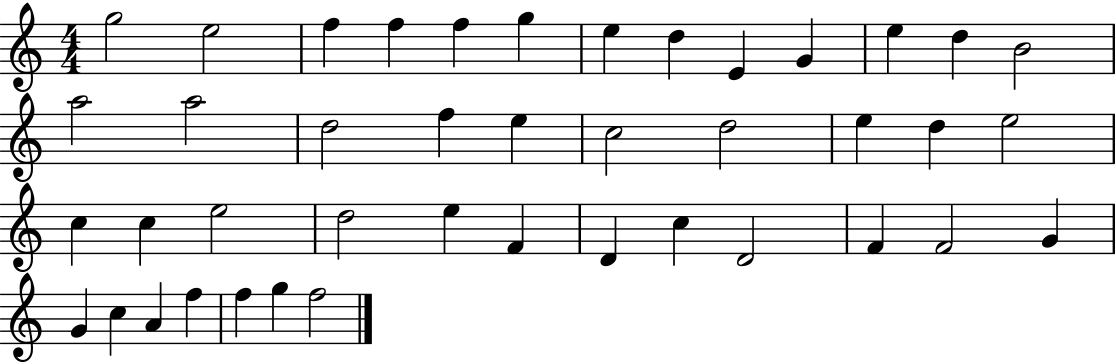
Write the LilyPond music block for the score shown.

{
  \clef treble
  \numericTimeSignature
  \time 4/4
  \key c \major
  g''2 e''2 | f''4 f''4 f''4 g''4 | e''4 d''4 e'4 g'4 | e''4 d''4 b'2 | \break a''2 a''2 | d''2 f''4 e''4 | c''2 d''2 | e''4 d''4 e''2 | \break c''4 c''4 e''2 | d''2 e''4 f'4 | d'4 c''4 d'2 | f'4 f'2 g'4 | \break g'4 c''4 a'4 f''4 | f''4 g''4 f''2 | \bar "|."
}